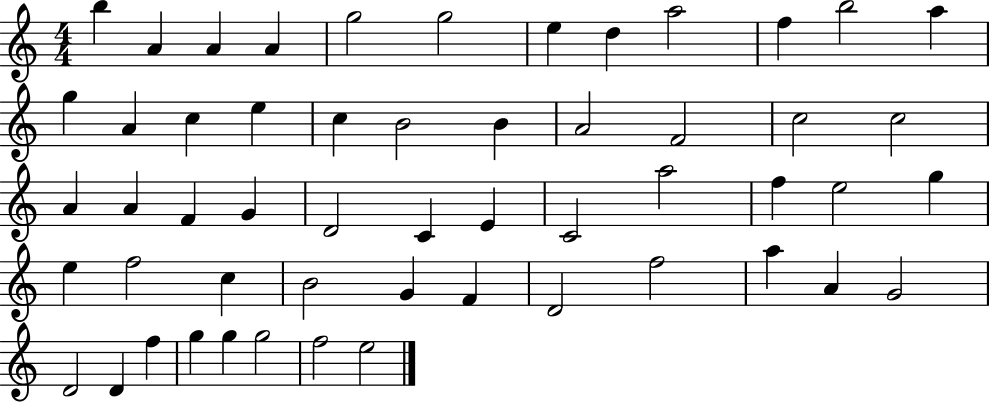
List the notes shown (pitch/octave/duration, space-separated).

B5/q A4/q A4/q A4/q G5/h G5/h E5/q D5/q A5/h F5/q B5/h A5/q G5/q A4/q C5/q E5/q C5/q B4/h B4/q A4/h F4/h C5/h C5/h A4/q A4/q F4/q G4/q D4/h C4/q E4/q C4/h A5/h F5/q E5/h G5/q E5/q F5/h C5/q B4/h G4/q F4/q D4/h F5/h A5/q A4/q G4/h D4/h D4/q F5/q G5/q G5/q G5/h F5/h E5/h